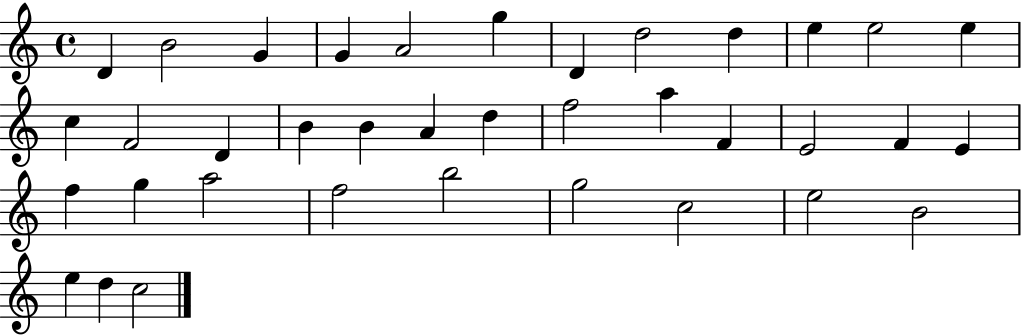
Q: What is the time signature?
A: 4/4